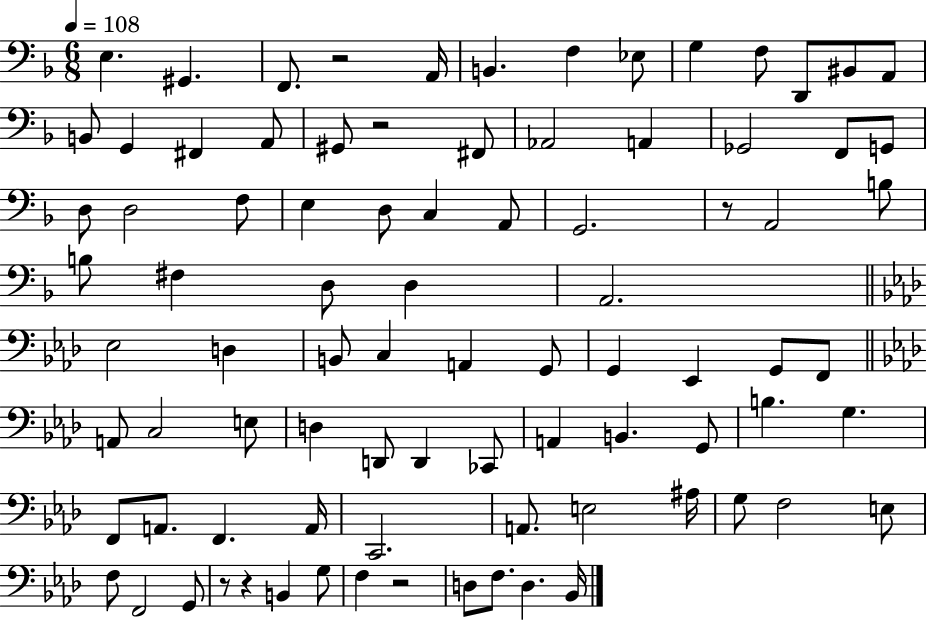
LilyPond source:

{
  \clef bass
  \numericTimeSignature
  \time 6/8
  \key f \major
  \tempo 4 = 108
  e4. gis,4. | f,8. r2 a,16 | b,4. f4 ees8 | g4 f8 d,8 bis,8 a,8 | \break b,8 g,4 fis,4 a,8 | gis,8 r2 fis,8 | aes,2 a,4 | ges,2 f,8 g,8 | \break d8 d2 f8 | e4 d8 c4 a,8 | g,2. | r8 a,2 b8 | \break b8 fis4 d8 d4 | a,2. | \bar "||" \break \key aes \major ees2 d4 | b,8 c4 a,4 g,8 | g,4 ees,4 g,8 f,8 | \bar "||" \break \key f \minor a,8 c2 e8 | d4 d,8 d,4 ces,8 | a,4 b,4. g,8 | b4. g4. | \break f,8 a,8. f,4. a,16 | c,2. | a,8. e2 ais16 | g8 f2 e8 | \break f8 f,2 g,8 | r8 r4 b,4 g8 | f4 r2 | d8 f8. d4. bes,16 | \break \bar "|."
}